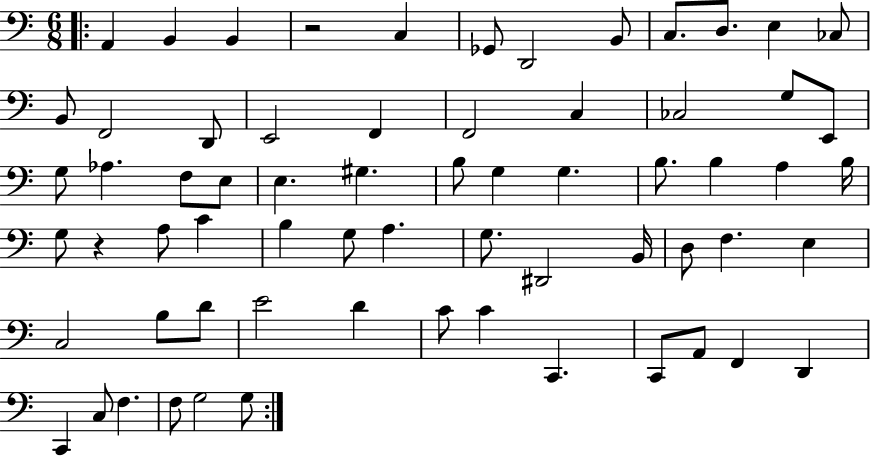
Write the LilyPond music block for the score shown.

{
  \clef bass
  \numericTimeSignature
  \time 6/8
  \key c \major
  \repeat volta 2 { \bar ".|:" a,4 b,4 b,4 | r2 c4 | ges,8 d,2 b,8 | c8. d8. e4 ces8 | \break b,8 f,2 d,8 | e,2 f,4 | f,2 c4 | ces2 g8 e,8 | \break g8 aes4. f8 e8 | e4. gis4. | b8 g4 g4. | b8. b4 a4 b16 | \break g8 r4 a8 c'4 | b4 g8 a4. | g8. dis,2 b,16 | d8 f4. e4 | \break c2 b8 d'8 | e'2 d'4 | c'8 c'4 c,4. | c,8 a,8 f,4 d,4 | \break c,4 c8 f4. | f8 g2 g8 | }
}